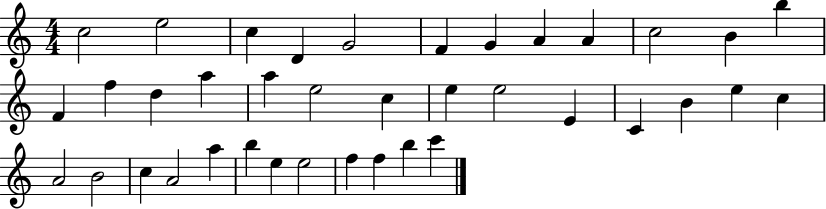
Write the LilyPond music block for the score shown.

{
  \clef treble
  \numericTimeSignature
  \time 4/4
  \key c \major
  c''2 e''2 | c''4 d'4 g'2 | f'4 g'4 a'4 a'4 | c''2 b'4 b''4 | \break f'4 f''4 d''4 a''4 | a''4 e''2 c''4 | e''4 e''2 e'4 | c'4 b'4 e''4 c''4 | \break a'2 b'2 | c''4 a'2 a''4 | b''4 e''4 e''2 | f''4 f''4 b''4 c'''4 | \break \bar "|."
}